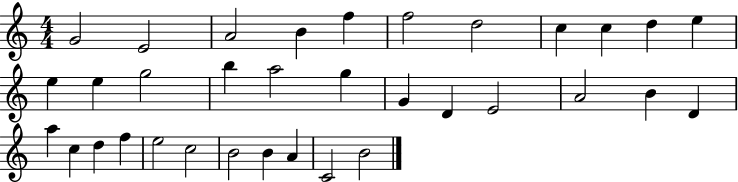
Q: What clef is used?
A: treble